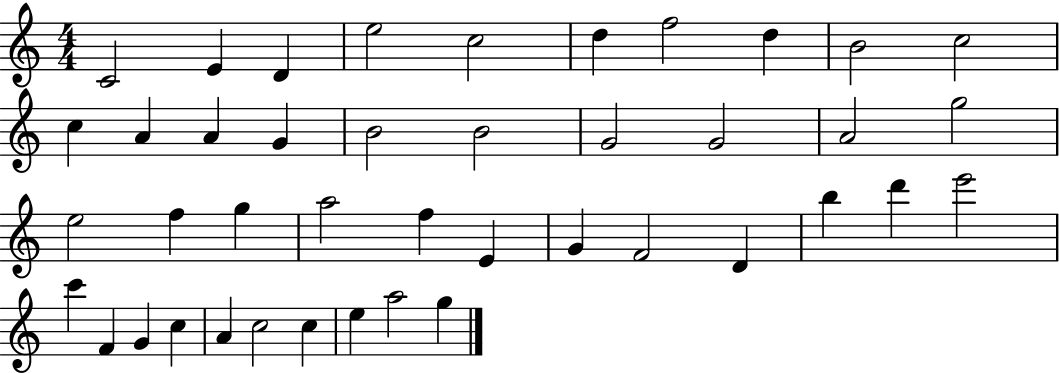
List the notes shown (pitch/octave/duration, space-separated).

C4/h E4/q D4/q E5/h C5/h D5/q F5/h D5/q B4/h C5/h C5/q A4/q A4/q G4/q B4/h B4/h G4/h G4/h A4/h G5/h E5/h F5/q G5/q A5/h F5/q E4/q G4/q F4/h D4/q B5/q D6/q E6/h C6/q F4/q G4/q C5/q A4/q C5/h C5/q E5/q A5/h G5/q